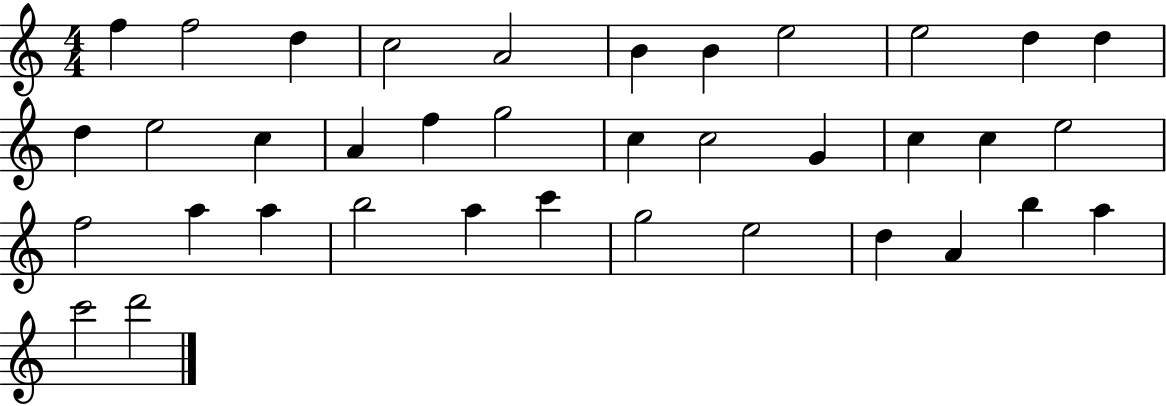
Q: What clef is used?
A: treble